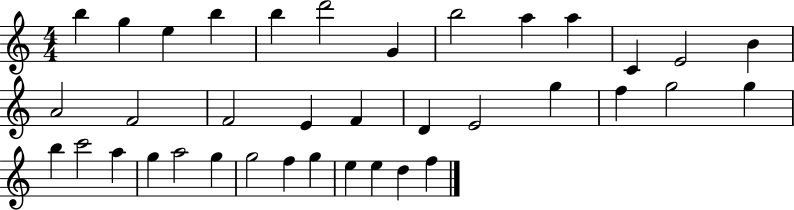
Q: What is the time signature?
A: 4/4